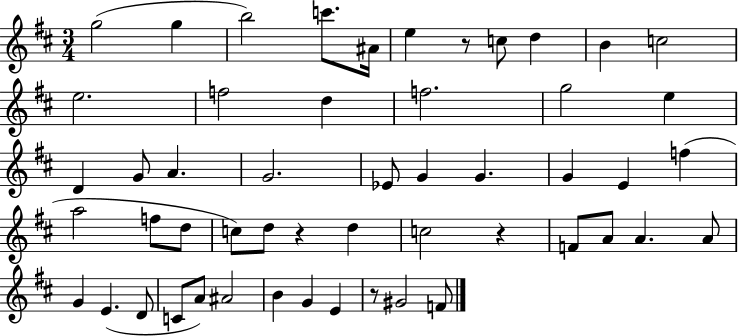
{
  \clef treble
  \numericTimeSignature
  \time 3/4
  \key d \major
  g''2( g''4 | b''2) c'''8. ais'16 | e''4 r8 c''8 d''4 | b'4 c''2 | \break e''2. | f''2 d''4 | f''2. | g''2 e''4 | \break d'4 g'8 a'4. | g'2. | ees'8 g'4 g'4. | g'4 e'4 f''4( | \break a''2 f''8 d''8 | c''8) d''8 r4 d''4 | c''2 r4 | f'8 a'8 a'4. a'8 | \break g'4 e'4.( d'8 | c'8 a'8) ais'2 | b'4 g'4 e'4 | r8 gis'2 f'8 | \break \bar "|."
}